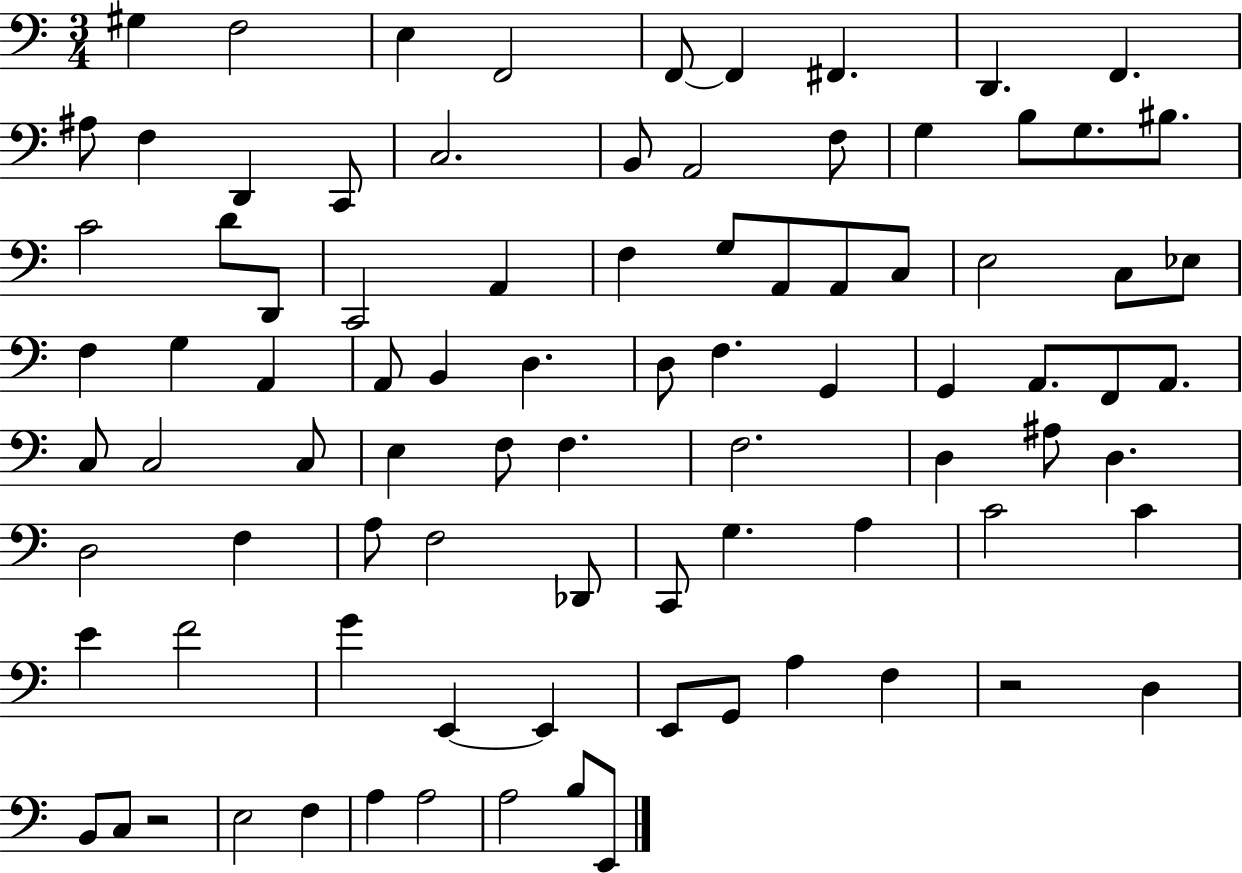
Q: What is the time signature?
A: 3/4